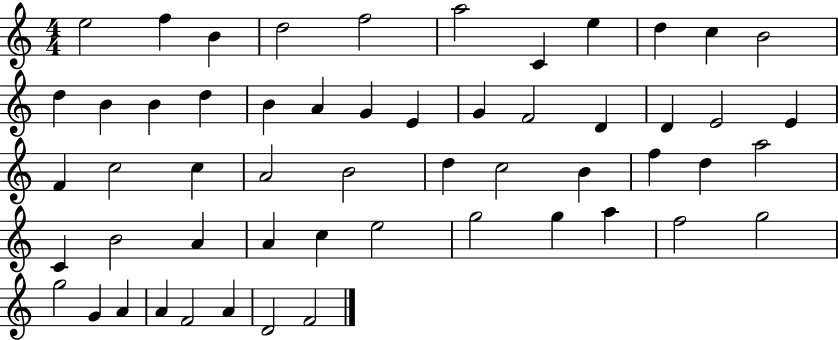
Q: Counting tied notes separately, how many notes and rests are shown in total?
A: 55